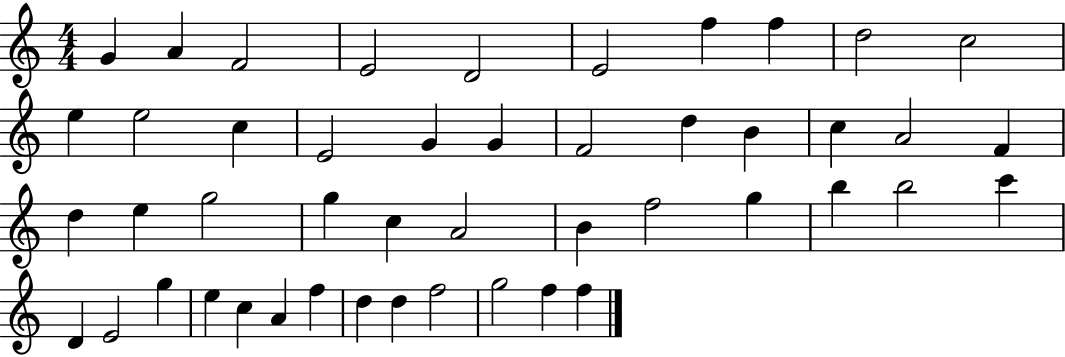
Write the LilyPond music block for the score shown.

{
  \clef treble
  \numericTimeSignature
  \time 4/4
  \key c \major
  g'4 a'4 f'2 | e'2 d'2 | e'2 f''4 f''4 | d''2 c''2 | \break e''4 e''2 c''4 | e'2 g'4 g'4 | f'2 d''4 b'4 | c''4 a'2 f'4 | \break d''4 e''4 g''2 | g''4 c''4 a'2 | b'4 f''2 g''4 | b''4 b''2 c'''4 | \break d'4 e'2 g''4 | e''4 c''4 a'4 f''4 | d''4 d''4 f''2 | g''2 f''4 f''4 | \break \bar "|."
}